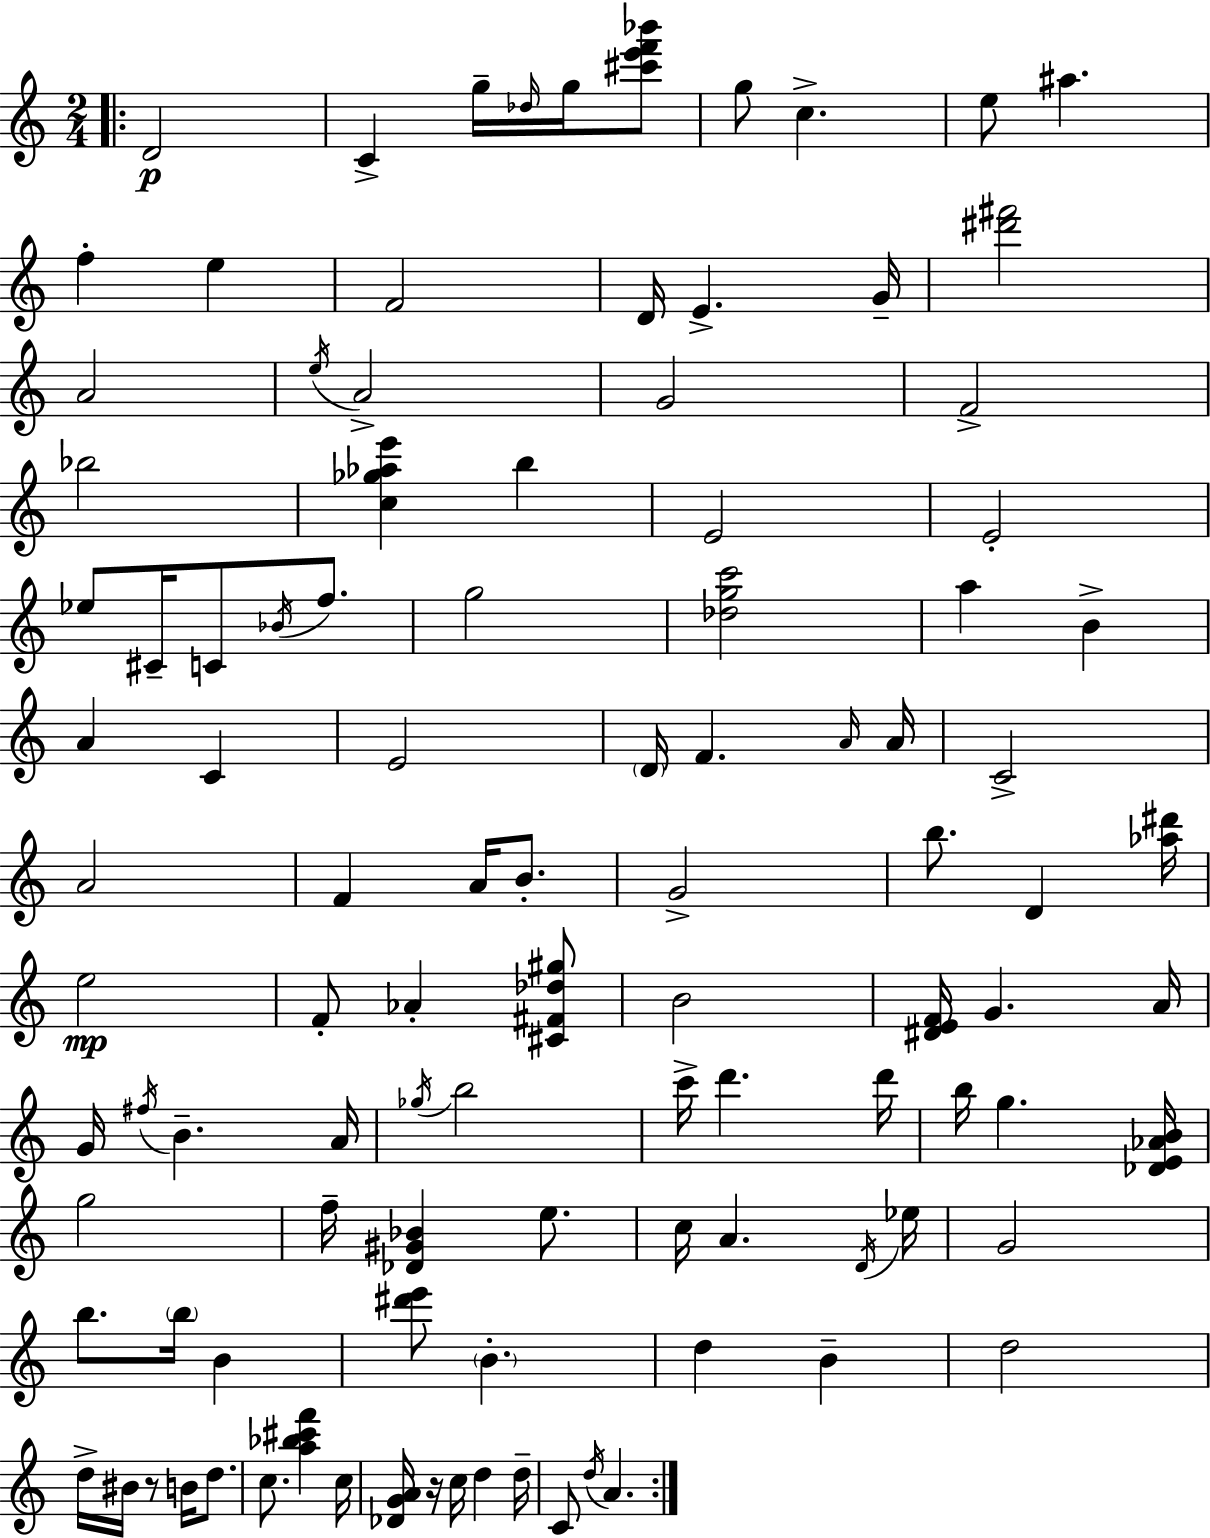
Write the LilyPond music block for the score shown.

{
  \clef treble
  \numericTimeSignature
  \time 2/4
  \key c \major
  \repeat volta 2 { \bar ".|:" d'2\p | c'4-> g''16-- \grace { des''16 } g''16 <cis''' e''' f''' bes'''>8 | g''8 c''4.-> | e''8 ais''4. | \break f''4-. e''4 | f'2 | d'16 e'4.-> g'16-- | <dis''' fis'''>2 | \break a'2 | \acciaccatura { e''16 } a'2-> | g'2 | f'2-> | \break bes''2 | <c'' ges'' aes'' e'''>4 b''4 | e'2 | e'2-. | \break ees''8 cis'16-- c'8 \acciaccatura { bes'16 } f''8. | g''2 | <des'' g'' c'''>2 | a''4 b'4-> | \break a'4 c'4 | e'2 | \parenthesize d'16 f'4. \grace { a'16 } a'16 | c'2-> | \break a'2 | f'4 a'16 b'8.-. | g'2-> | b''8. d'4 <aes'' dis'''>16 | \break e''2\mp | f'8-. aes'4-. <cis' fis' des'' gis''>8 | b'2 | <dis' e' f'>16 g'4. a'16 | \break g'16 \acciaccatura { fis''16 } b'4.-- a'16 | \acciaccatura { ges''16 } b''2 | c'''16-> d'''4. d'''16 | b''16 g''4. <des' e' aes' b'>16 | \break g''2 | f''16-- <des' gis' bes'>4 e''8. | c''16 a'4. \acciaccatura { d'16 } ees''16 | g'2 | \break b''8. \parenthesize b''16 b'4 | <dis''' e'''>8 \parenthesize b'4.-. | d''4 b'4-- | d''2 | \break d''16-> bis'16 r8 b'16 d''8. | c''8. <a'' bes'' cis''' f'''>4 c''16 | <des' g' a'>16 r16 c''16 d''4 d''16-- | c'8 \acciaccatura { d''16 } a'4. | \break }
}